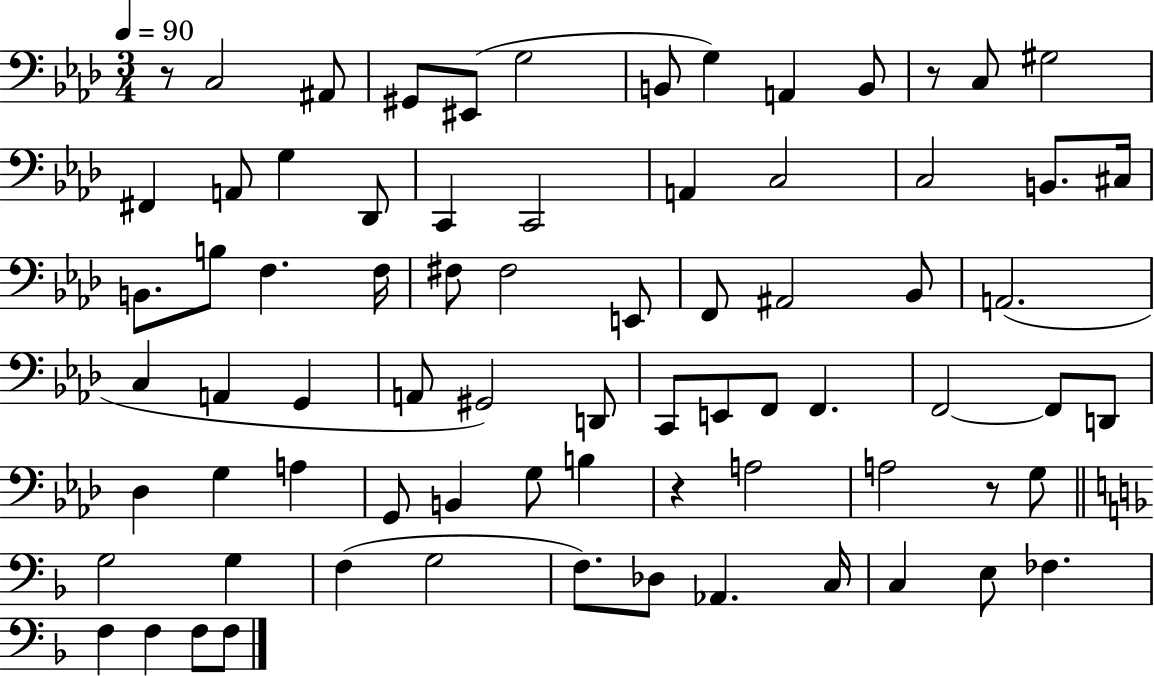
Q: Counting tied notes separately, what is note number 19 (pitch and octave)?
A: C3